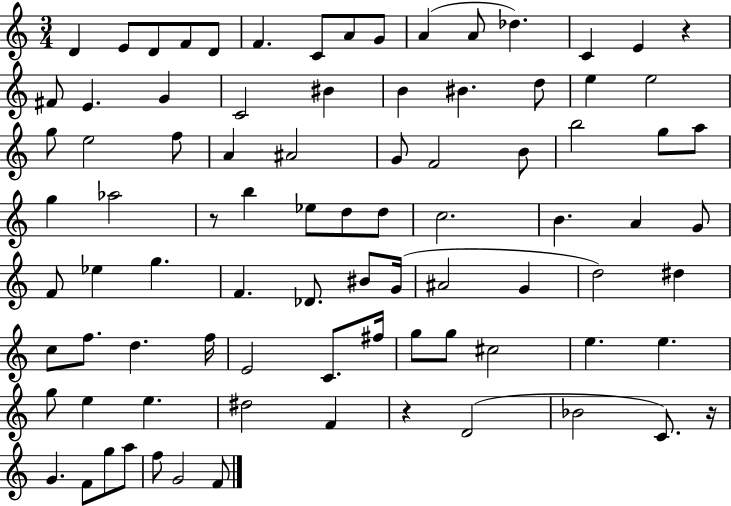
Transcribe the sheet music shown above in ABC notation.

X:1
T:
M:3/4
L:1/8
K:C
D2 E D F D | F3 C A G | (A2 A _d3) | C2 E2 z2 |
^F E3 G2 | C4 ^B2 | B2 ^B3 d | e2 e4 |
g e4 f | A2 ^A4 | G F4 B | b4 g a |
g2 _a4 | z b2 _e d d | c6 | B3 A2 G |
F _e2 g3 | F3 _D3/2 ^B (G/2 | ^A4 G2 | d4) ^d2 |
c f3/2 d3 f/2 | E4 C3/2 ^f/2 | g g ^c4 | e3 e3 |
g e2 e3 | ^d4 F2 | z2 (D4 | _B4 C3/2) z/2 |
G3 F g a | f G4 F |]